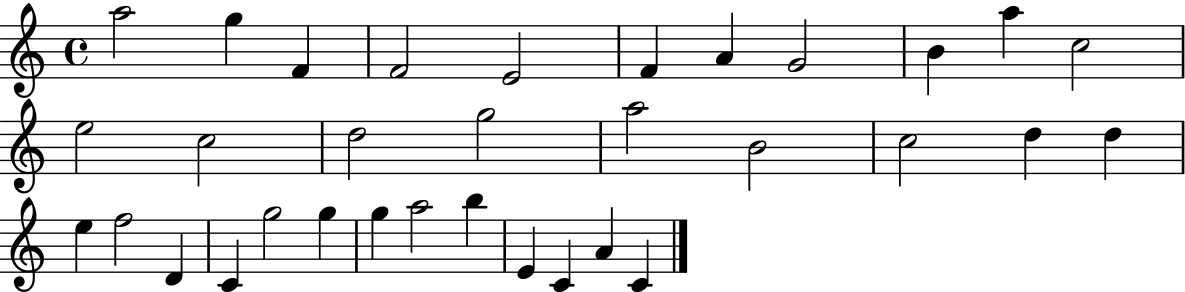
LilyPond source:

{
  \clef treble
  \time 4/4
  \defaultTimeSignature
  \key c \major
  a''2 g''4 f'4 | f'2 e'2 | f'4 a'4 g'2 | b'4 a''4 c''2 | \break e''2 c''2 | d''2 g''2 | a''2 b'2 | c''2 d''4 d''4 | \break e''4 f''2 d'4 | c'4 g''2 g''4 | g''4 a''2 b''4 | e'4 c'4 a'4 c'4 | \break \bar "|."
}